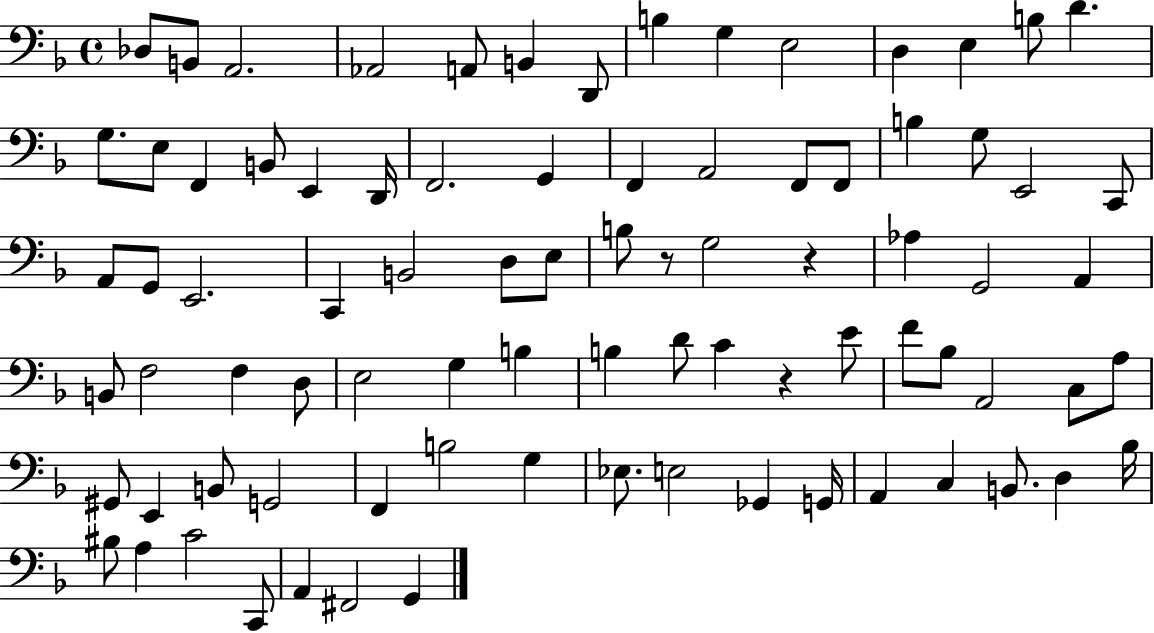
X:1
T:
M:C
L:1/8
K:F clef=bass
_D, =B,, A,,6 | _A,,4 =A,, =B,,2 D,, | =B,2 G,2 E,4 | D,2 E,2 =B, D3 |
G,3/2 E, F,,2 =B,, E,,2 D,,/2 | F,,6 G,,2 | F,,2 A,,4 F,, F,, | =B,2 G, E,,4 C,, |
A,, G,, E,,6 | C,,2 =B,,4 D, E, | =B, z G,4 z2 | _A,2 G,,4 =A,,2 |
=B,, F,4 F,2 D, | E,4 G,2 =B,2 | =B,2 D C2 z2 E | F B, A,,4 C, A, |
^G,, E,,2 =B,, =G,,4 | F,,2 =B,4 G,2 | _E,3/2 =E,4 _G,,2 =G,,/2 | A,,2 C,2 =B,,3/2 D,2 _B,/2 |
^B, A,2 C4 C,, | A,,2 ^F,,4 G,,2 |]